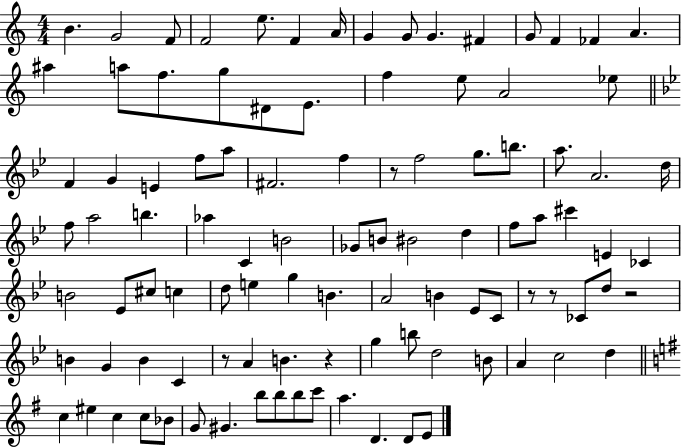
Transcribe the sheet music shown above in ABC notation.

X:1
T:
M:4/4
L:1/8
K:C
B3 G4 F | F4 e3/2 F2 A/2 | G2 G G3 ^F2 | G F2 _F2 A3 |
^a2 =a f3/2 g ^D E3/2 | f2 e A4 _e ||
K:Bb
F2 G2 =E2 f a | ^F6 =f2 | z f4 g3/2 =b3/2 | a3/2 A6 d/2 |
f a4 =b3 | _a2 C2 =B4 | _G =B ^B4 d2 | f a ^c'2 =E2 _C2 |
=B4 E ^c =c2 | d =e2 g2 =B3 | A4 =B2 E C | z z _C d z4 |
=B2 G2 =B2 C2 | z A2 =B3 z2 | g2 =b d4 =B | A2 c4 d2 ||
K:Em
c2 ^e2 c2 c _B | G ^G3 b b b c' | a3 D3 D E |]